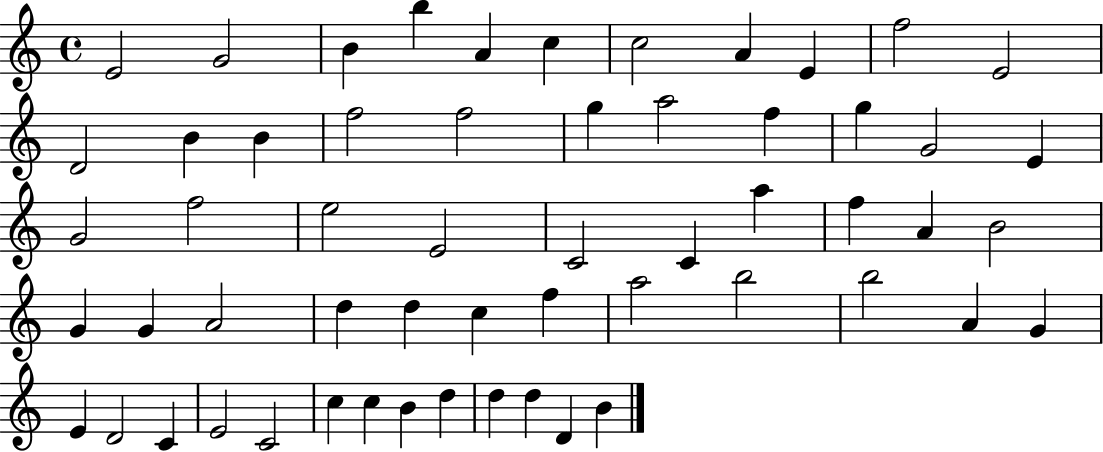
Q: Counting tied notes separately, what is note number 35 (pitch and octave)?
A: A4